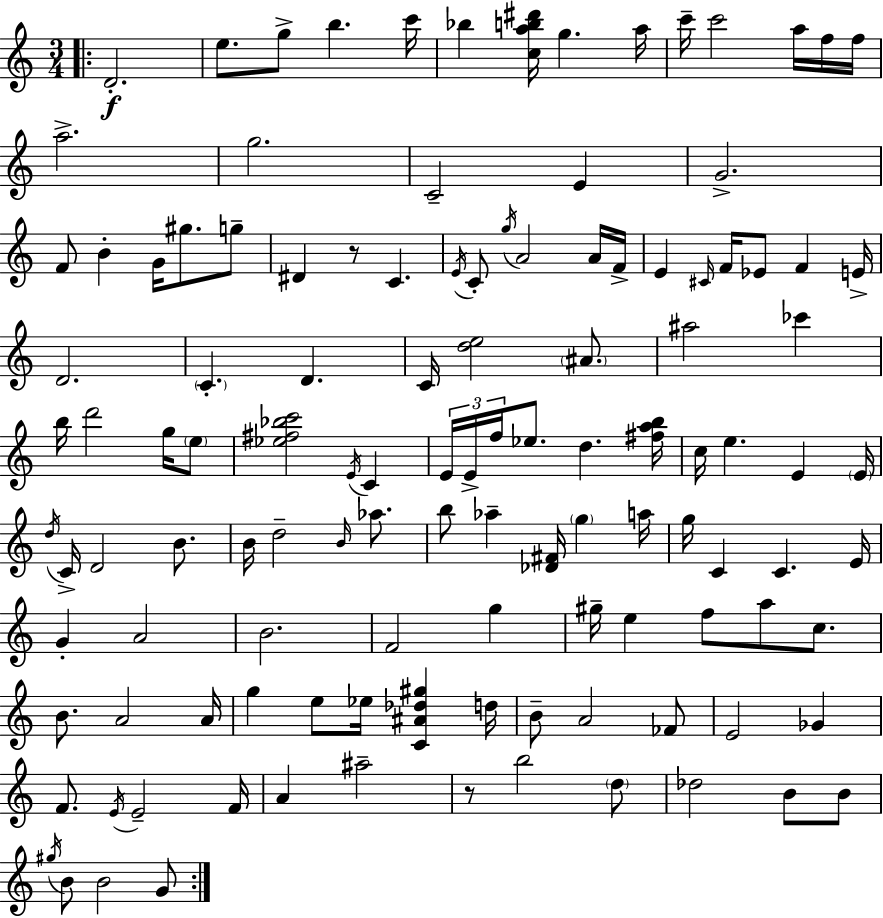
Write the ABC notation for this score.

X:1
T:
M:3/4
L:1/8
K:Am
|: !f!.D6 | e3/2 !accent!g b3 c'/2 | _b2 [ca=b^d']/2 g3 a/2 | !tenuto!c'/2 c'4 a/2 f/2 f/2 |
!accent!a6 | g6 | !tenuto!C4 E2 | !accent!G6 |
F .B2 G/2 ^g3/2 !tenuto!=g | ^D2 z C3 | {/E/2} .C {/g/2} A4 A/2 !accent!F/2 | E2 {^C/2} F/2 _E F2 !accent!=E/2 |
D6 | .C3 D3 | C/2 [de]4 ^A3/2 | ^a4 _c'2 |
b/2 d'4 g/2 e | [_e^f_bc']4 {/=E/2} C2 | (3E/2 !accent!E/2 f/2 _e3/2 d3 [^fab]/2 | c/2 e3 E2 E/2 |
{/d/2} !accent!C/2 D4 B3/2 | B/2 !tenuto!d4 {B/2} _a3/2 | b !tenuto!_a2 [_D^F]/2 g2 =a/2 | g/2 C2 C3 E/2 |
.G2 A4 | B6 | F4 g2 | !tenuto!^g/2 e2 f a c3/2 |
B3/2 A4 A/2 | g2 e _e/2 [C^A_d^g]2 =d/2 | !tenuto!B A4 _F | E4 _G2 |
F3/2 {/E/2} !tenuto!E4 F/2 | A2 !tenuto!^a4 | z b4 d | _d4 B B |
{/^g/2} B B4 =G :|